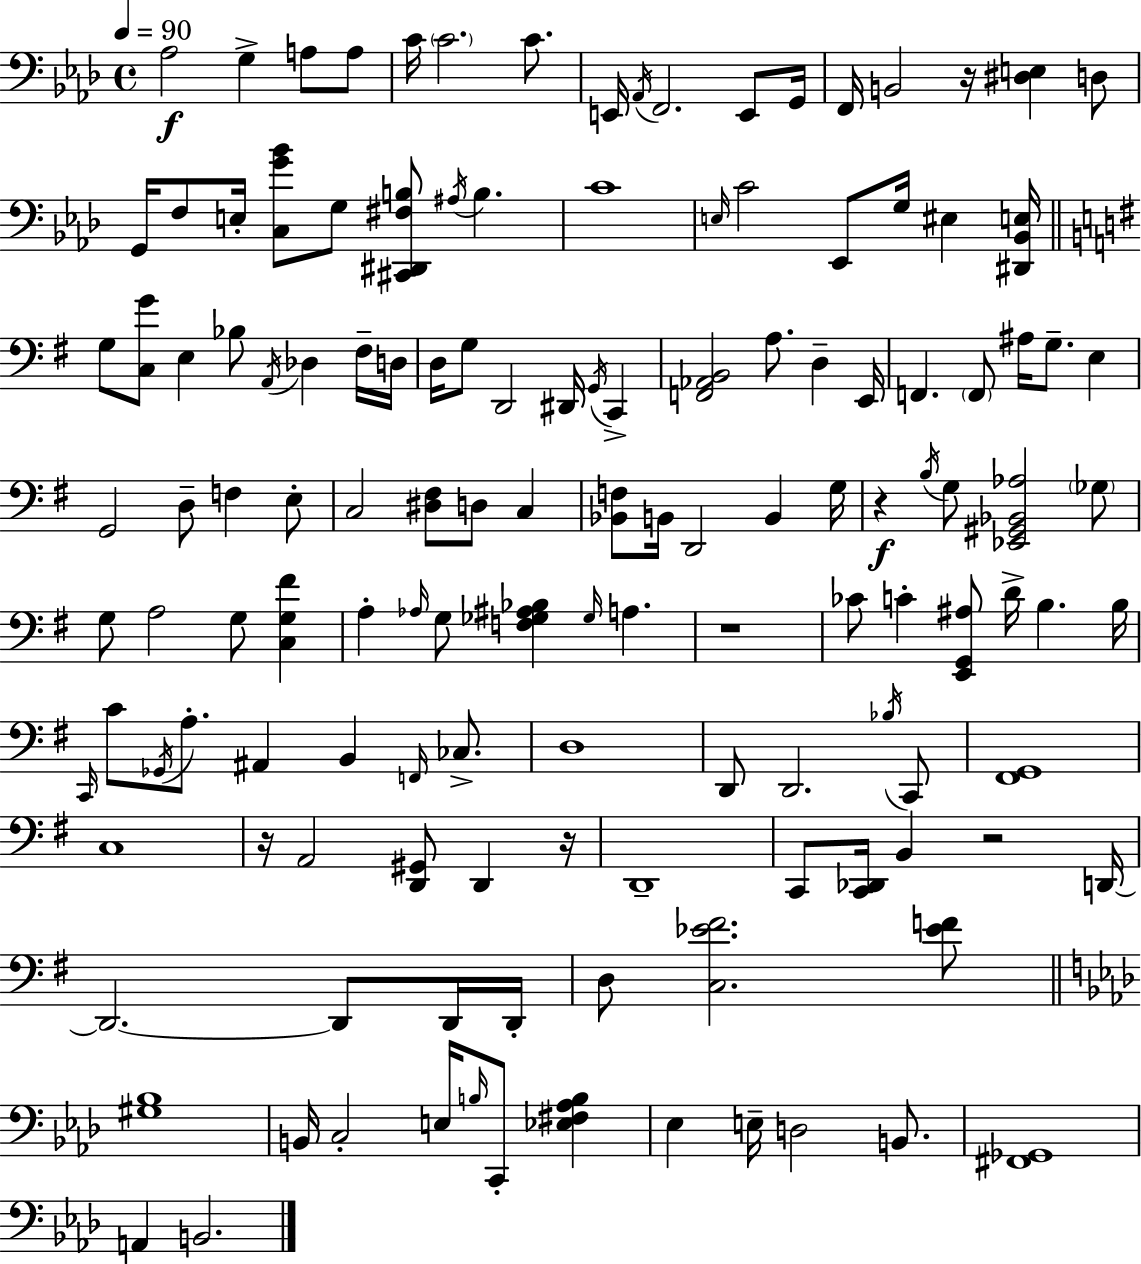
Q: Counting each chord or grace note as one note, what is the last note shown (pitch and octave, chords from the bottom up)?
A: B2